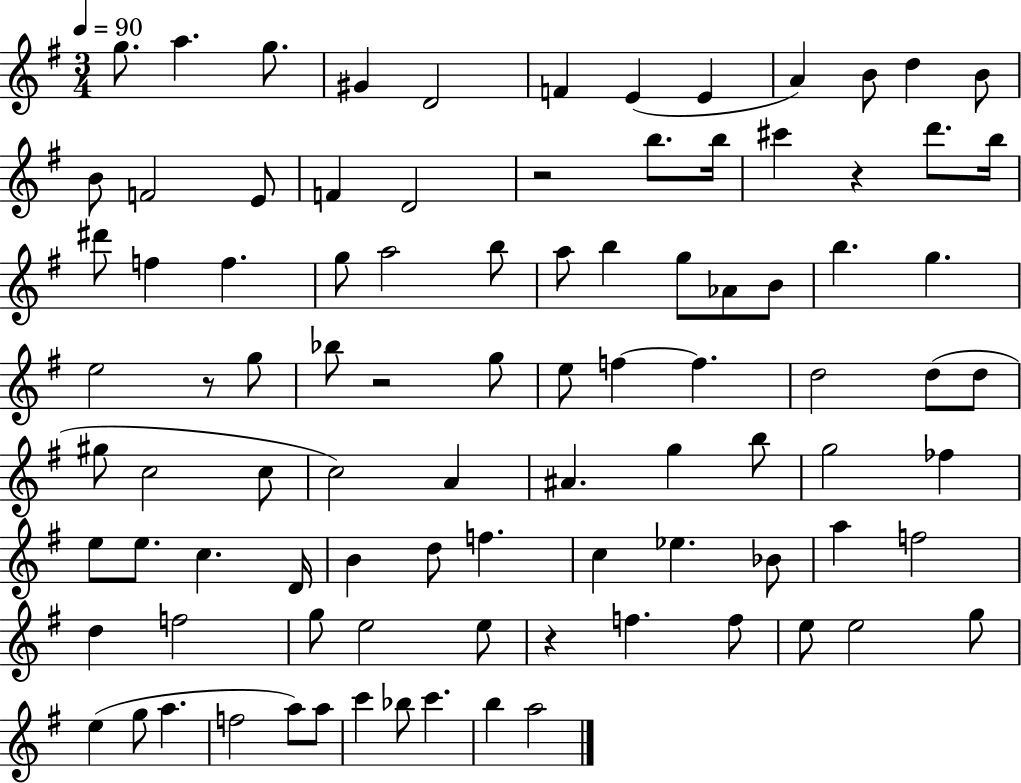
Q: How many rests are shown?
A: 5